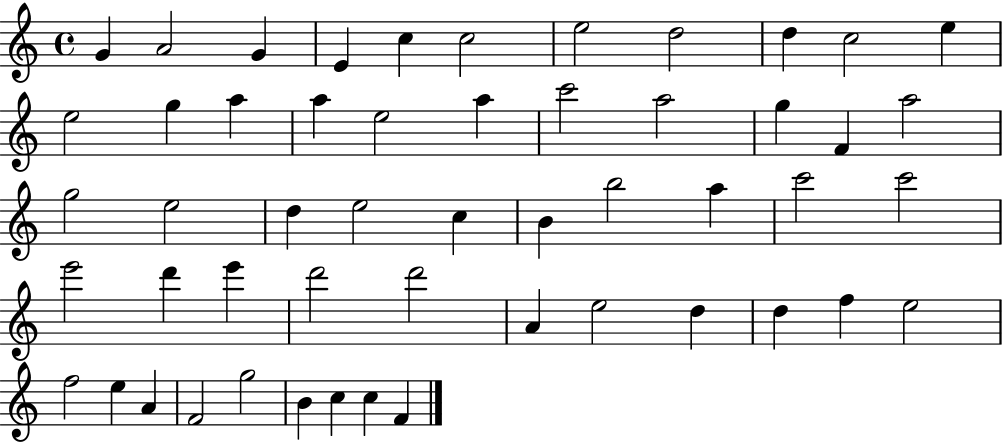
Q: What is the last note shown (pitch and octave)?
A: F4